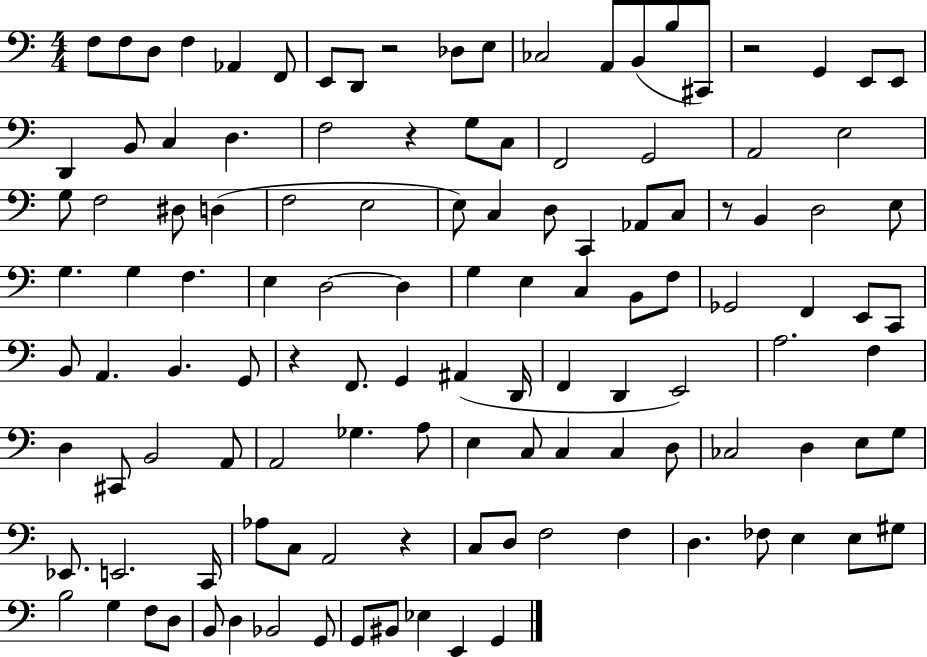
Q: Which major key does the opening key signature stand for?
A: C major